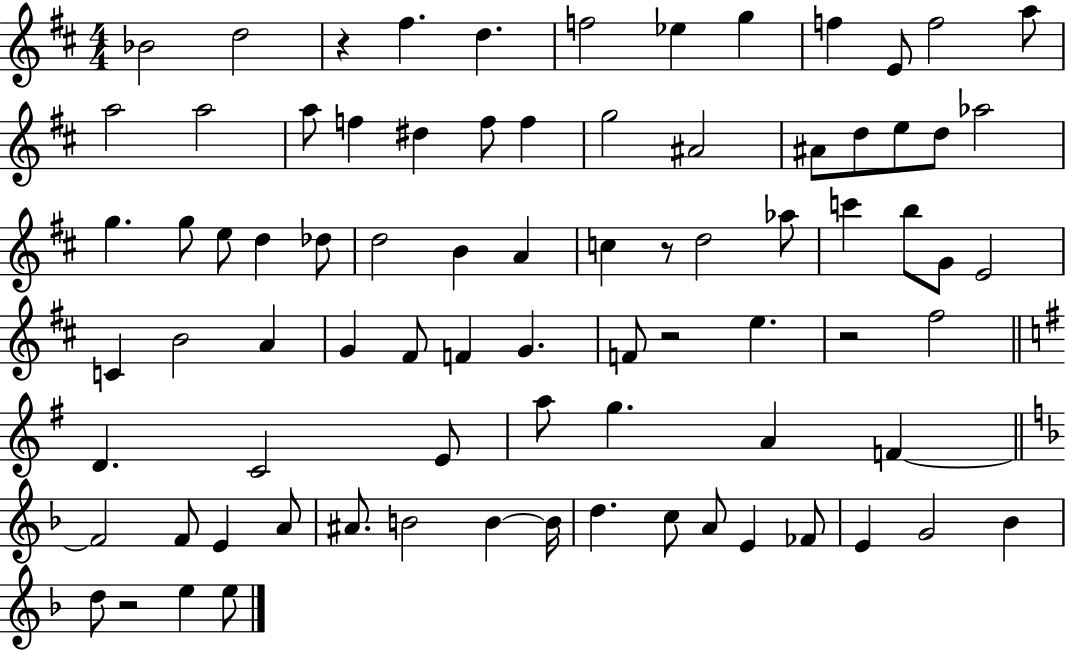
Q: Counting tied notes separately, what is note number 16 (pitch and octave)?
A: D#5